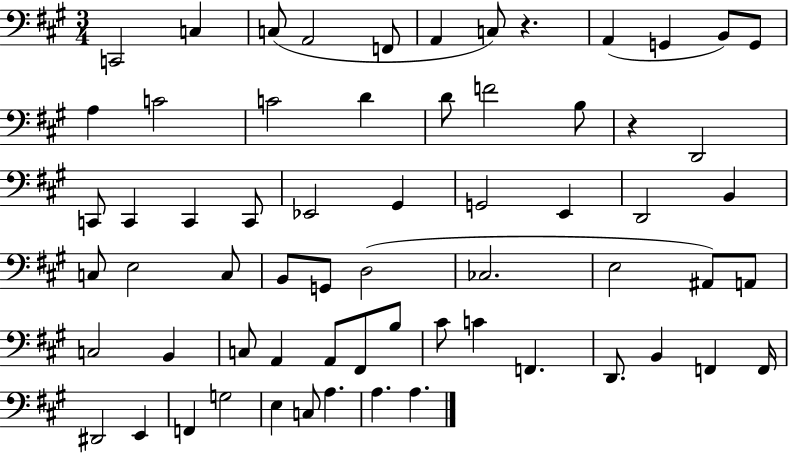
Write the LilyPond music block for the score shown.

{
  \clef bass
  \numericTimeSignature
  \time 3/4
  \key a \major
  c,2 c4 | c8( a,2 f,8 | a,4 c8) r4. | a,4( g,4 b,8) g,8 | \break a4 c'2 | c'2 d'4 | d'8 f'2 b8 | r4 d,2 | \break c,8 c,4 c,4 c,8 | ees,2 gis,4 | g,2 e,4 | d,2 b,4 | \break c8 e2 c8 | b,8 g,8 d2( | ces2. | e2 ais,8) a,8 | \break c2 b,4 | c8 a,4 a,8 fis,8 b8 | cis'8 c'4 f,4. | d,8. b,4 f,4 f,16 | \break dis,2 e,4 | f,4 g2 | e4 c8 a4. | a4. a4. | \break \bar "|."
}